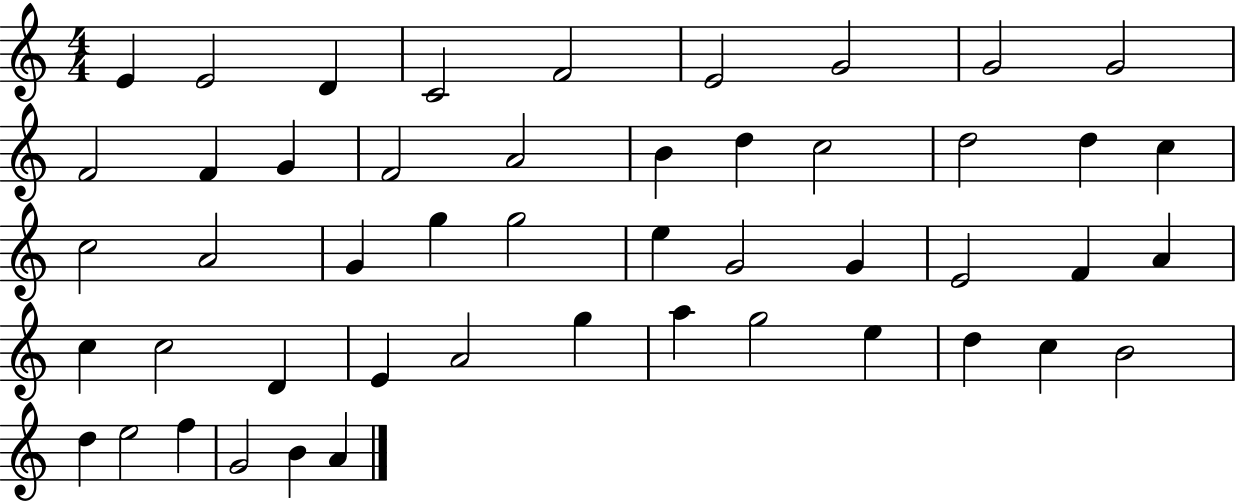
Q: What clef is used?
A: treble